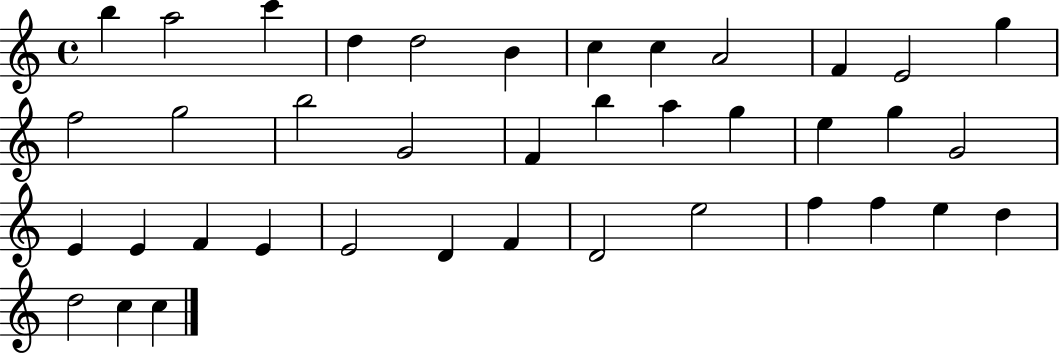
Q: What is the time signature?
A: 4/4